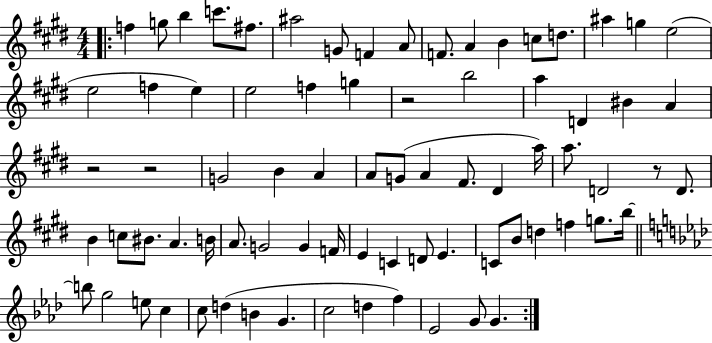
F5/q G5/e B5/q C6/e. F#5/e. A#5/h G4/e F4/q A4/e F4/e. A4/q B4/q C5/e D5/e. A#5/q G5/q E5/h E5/h F5/q E5/q E5/h F5/q G5/q R/h B5/h A5/q D4/q B#4/q A4/q R/h R/h G4/h B4/q A4/q A4/e G4/e A4/q F#4/e. D#4/q A5/s A5/e. D4/h R/e D4/e. B4/q C5/e B#4/e. A4/q. B4/s A4/e. G4/h G4/q F4/s E4/q C4/q D4/e E4/q. C4/e B4/e D5/q F5/q G5/e. B5/s B5/e G5/h E5/e C5/q C5/e D5/q B4/q G4/q. C5/h D5/q F5/q Eb4/h G4/e G4/q.